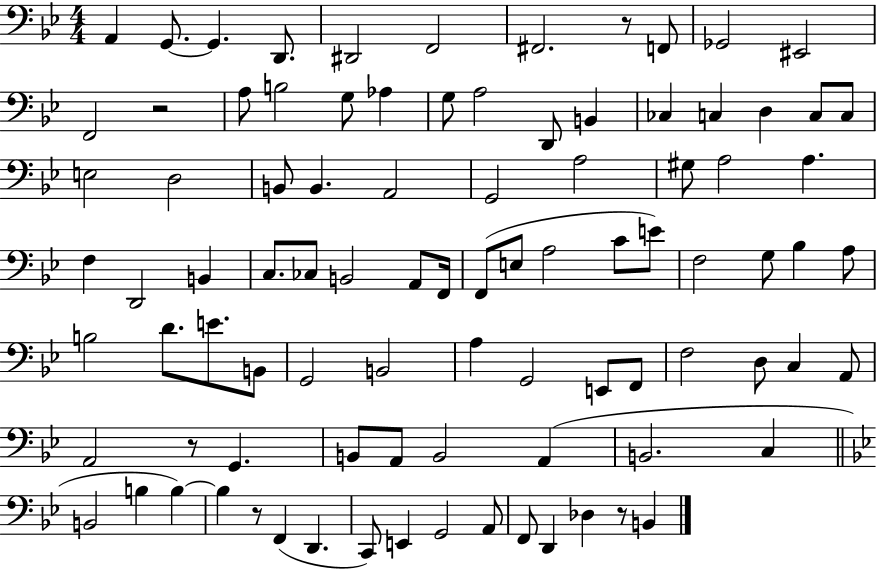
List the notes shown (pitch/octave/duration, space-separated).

A2/q G2/e. G2/q. D2/e. D#2/h F2/h F#2/h. R/e F2/e Gb2/h E#2/h F2/h R/h A3/e B3/h G3/e Ab3/q G3/e A3/h D2/e B2/q Cb3/q C3/q D3/q C3/e C3/e E3/h D3/h B2/e B2/q. A2/h G2/h A3/h G#3/e A3/h A3/q. F3/q D2/h B2/q C3/e. Cb3/e B2/h A2/e F2/s F2/e E3/e A3/h C4/e E4/e F3/h G3/e Bb3/q A3/e B3/h D4/e. E4/e. B2/e G2/h B2/h A3/q G2/h E2/e F2/e F3/h D3/e C3/q A2/e A2/h R/e G2/q. B2/e A2/e B2/h A2/q B2/h. C3/q B2/h B3/q B3/q B3/q R/e F2/q D2/q. C2/e E2/q G2/h A2/e F2/e D2/q Db3/q R/e B2/q